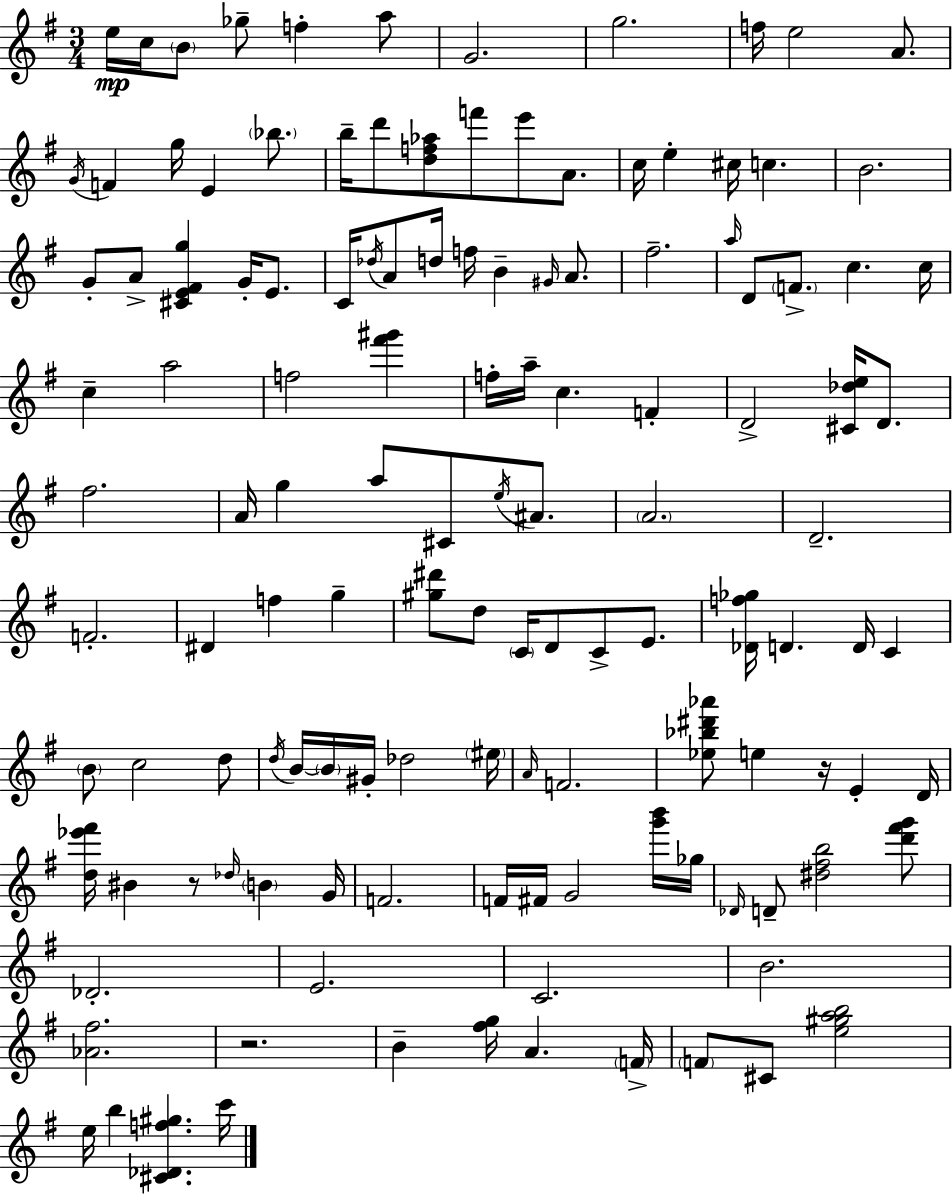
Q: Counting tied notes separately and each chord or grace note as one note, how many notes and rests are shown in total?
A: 129